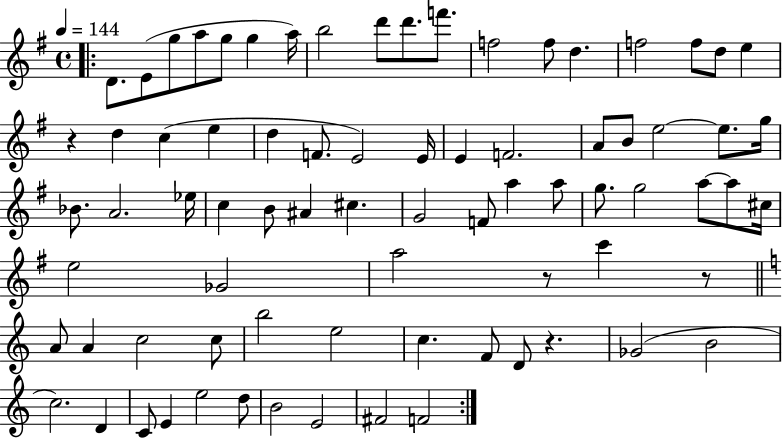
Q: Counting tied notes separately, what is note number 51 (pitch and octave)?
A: A5